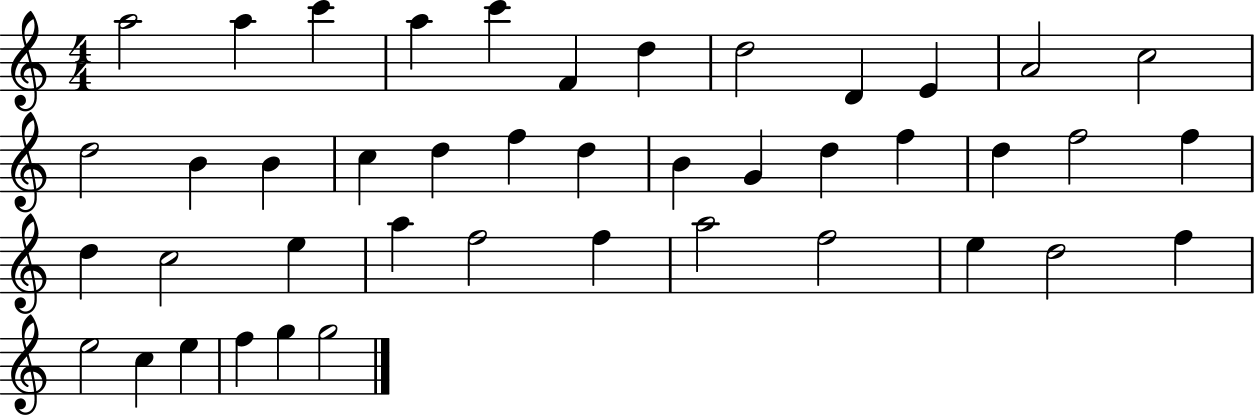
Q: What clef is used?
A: treble